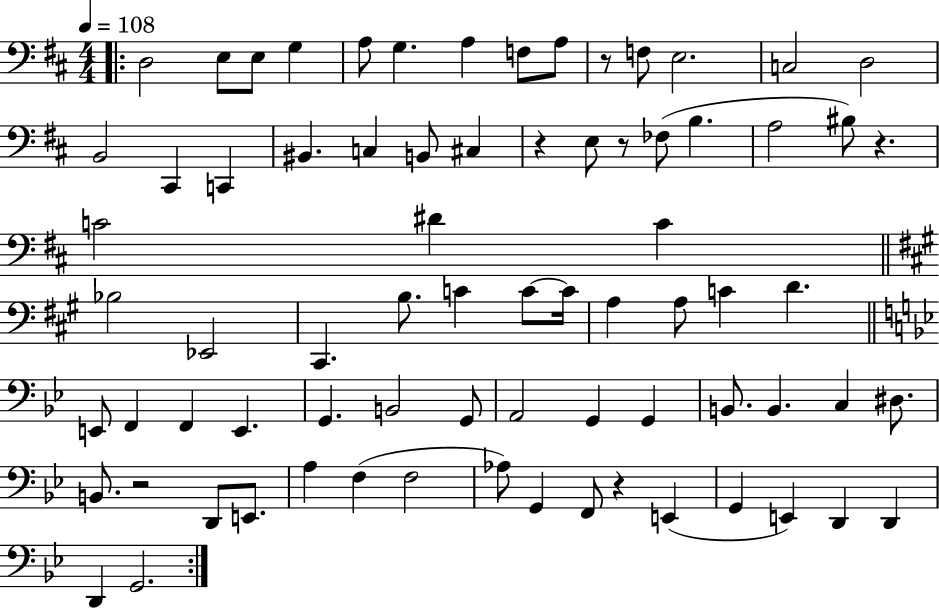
D3/h E3/e E3/e G3/q A3/e G3/q. A3/q F3/e A3/e R/e F3/e E3/h. C3/h D3/h B2/h C#2/q C2/q B#2/q. C3/q B2/e C#3/q R/q E3/e R/e Fb3/e B3/q. A3/h B#3/e R/q. C4/h D#4/q C4/q Bb3/h Eb2/h C#2/q. B3/e. C4/q C4/e C4/s A3/q A3/e C4/q D4/q. E2/e F2/q F2/q E2/q. G2/q. B2/h G2/e A2/h G2/q G2/q B2/e. B2/q. C3/q D#3/e. B2/e. R/h D2/e E2/e. A3/q F3/q F3/h Ab3/e G2/q F2/e R/q E2/q G2/q E2/q D2/q D2/q D2/q G2/h.